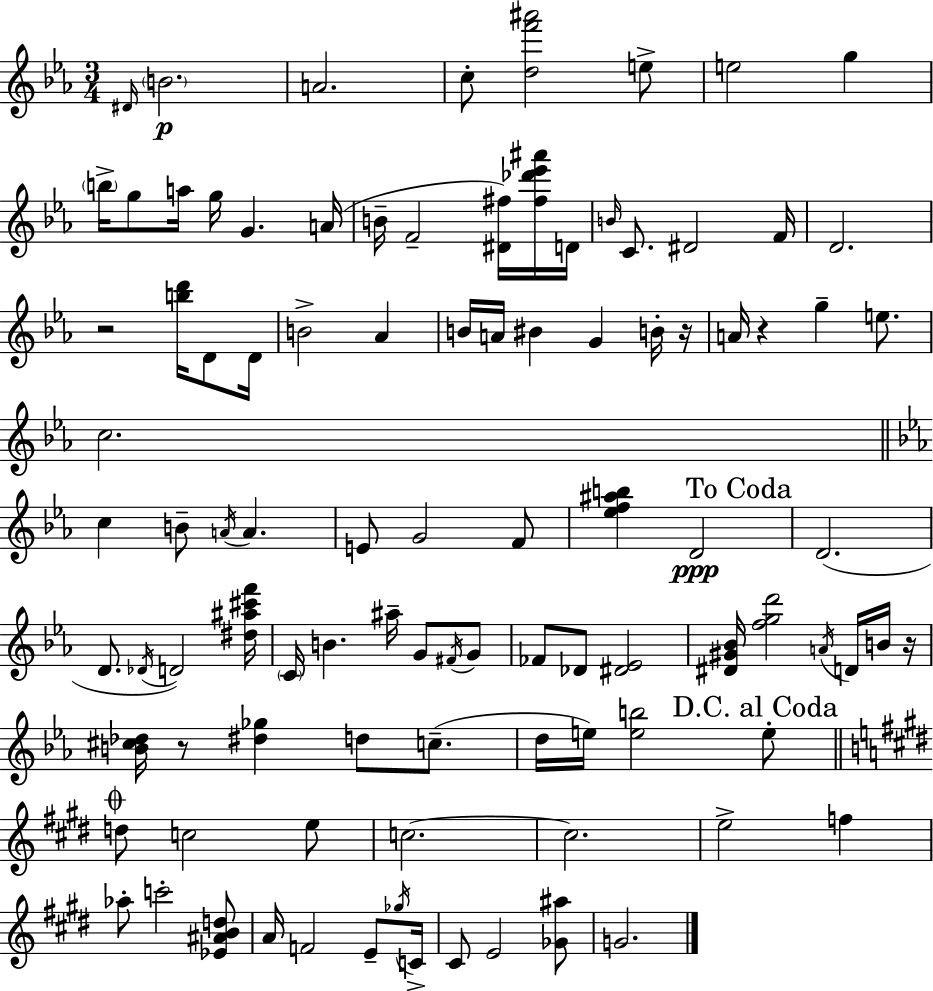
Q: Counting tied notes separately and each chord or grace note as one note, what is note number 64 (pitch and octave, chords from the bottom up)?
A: A4